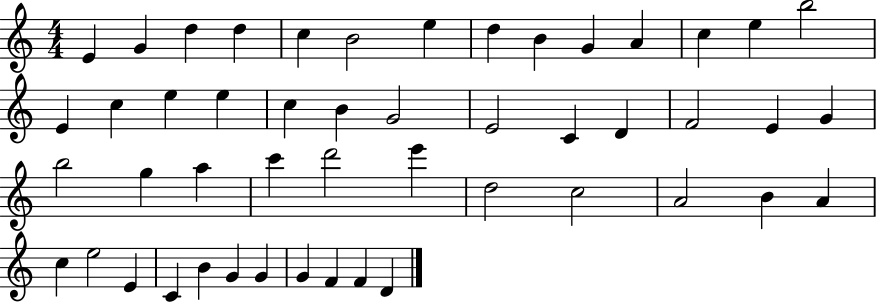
E4/q G4/q D5/q D5/q C5/q B4/h E5/q D5/q B4/q G4/q A4/q C5/q E5/q B5/h E4/q C5/q E5/q E5/q C5/q B4/q G4/h E4/h C4/q D4/q F4/h E4/q G4/q B5/h G5/q A5/q C6/q D6/h E6/q D5/h C5/h A4/h B4/q A4/q C5/q E5/h E4/q C4/q B4/q G4/q G4/q G4/q F4/q F4/q D4/q